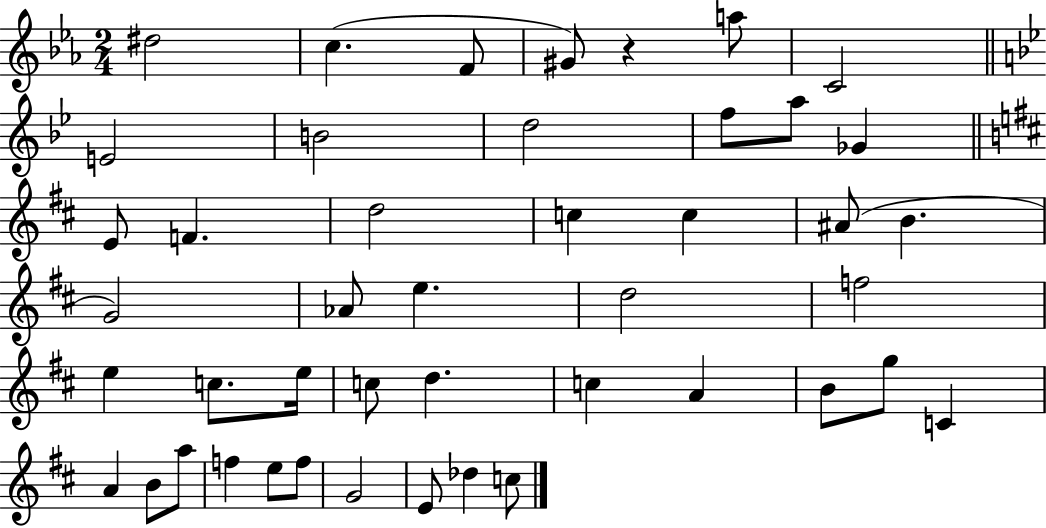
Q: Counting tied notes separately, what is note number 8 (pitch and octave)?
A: B4